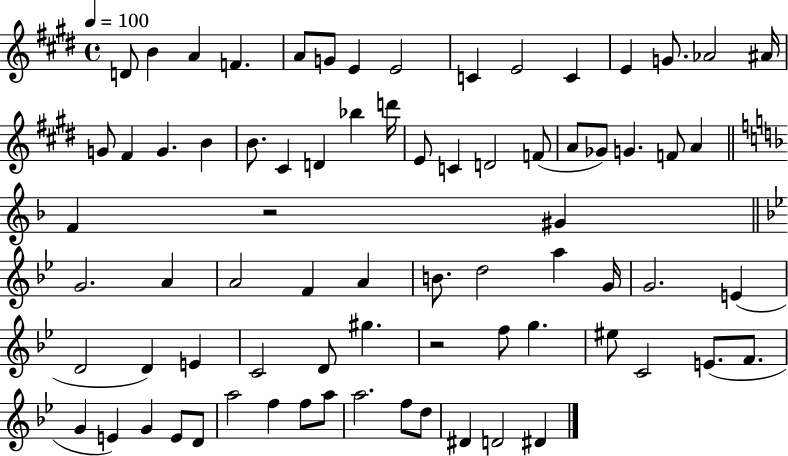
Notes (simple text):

D4/e B4/q A4/q F4/q. A4/e G4/e E4/q E4/h C4/q E4/h C4/q E4/q G4/e. Ab4/h A#4/s G4/e F#4/q G4/q. B4/q B4/e. C#4/q D4/q Bb5/q D6/s E4/e C4/q D4/h F4/e A4/e Gb4/e G4/q. F4/e A4/q F4/q R/h G#4/q G4/h. A4/q A4/h F4/q A4/q B4/e. D5/h A5/q G4/s G4/h. E4/q D4/h D4/q E4/q C4/h D4/e G#5/q. R/h F5/e G5/q. E#5/e C4/h E4/e. F4/e. G4/q E4/q G4/q E4/e D4/e A5/h F5/q F5/e A5/e A5/h. F5/e D5/e D#4/q D4/h D#4/q